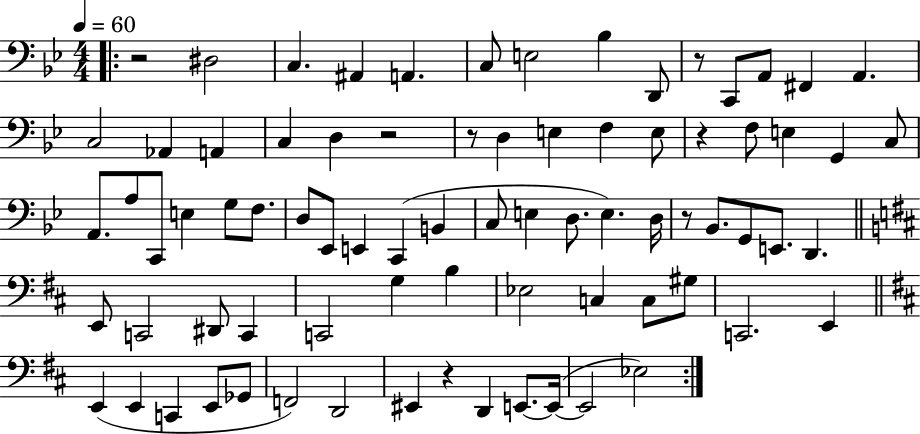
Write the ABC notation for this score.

X:1
T:
M:4/4
L:1/8
Q:1/4=60
K:Bb clef=bass
|: z4 ^D,4 | C,3 ^A,,2 =A,,3 | C, =E,4 B,2 D,, | z C,, A,, ^F,,2 A,,3 |
C,4 _A,,2 =A,,2 | C,2 D,2 z4 | z D,2 =E,2 F,2 =E, | z2 F, =E,2 G,,2 C, |
A,,3/2 A, C,, =E,2 G, F,3/2 | D, E,, =E,,2 (C,,2 =B,,2 | C, =E,2 D,3/2 =E,3) D,/2 | z B,,3/2 G,, =E,,3/2 D,,3 ||
K:Bm clef=bass
E,, =C,,4 ^D,, =C,,2 | =C,,4 G,2 B,2 | _E,4 =C,2 =C, ^G, | =C,,6 E,,2 ||
K:D clef=bass
(E,,2 E,,2 =C,,2 E,, _G,, | =F,,4) D,,4 | ^E,,2 z2 D,,2 =E,,3/2- (=E,,/2- | E,,4 _E,4) :|